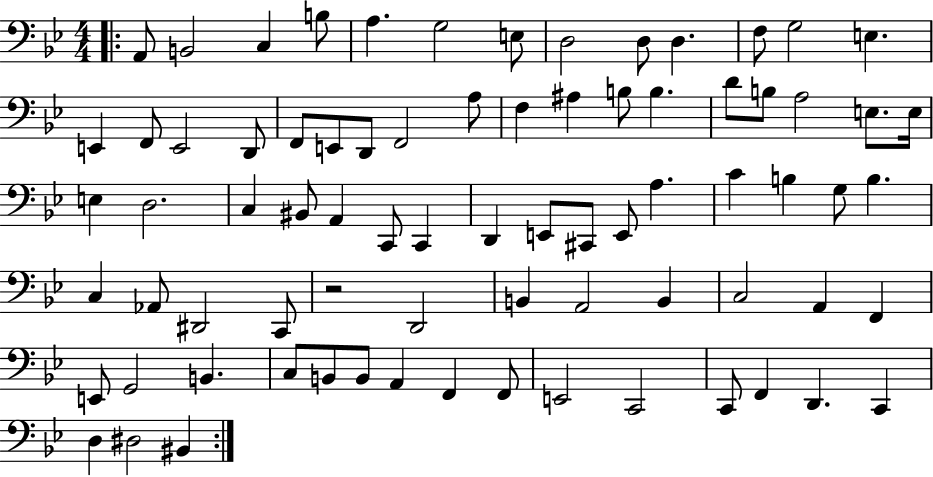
{
  \clef bass
  \numericTimeSignature
  \time 4/4
  \key bes \major
  \repeat volta 2 { \bar ".|:" a,8 b,2 c4 b8 | a4. g2 e8 | d2 d8 d4. | f8 g2 e4. | \break e,4 f,8 e,2 d,8 | f,8 e,8 d,8 f,2 a8 | f4 ais4 b8 b4. | d'8 b8 a2 e8. e16 | \break e4 d2. | c4 bis,8 a,4 c,8 c,4 | d,4 e,8 cis,8 e,8 a4. | c'4 b4 g8 b4. | \break c4 aes,8 dis,2 c,8 | r2 d,2 | b,4 a,2 b,4 | c2 a,4 f,4 | \break e,8 g,2 b,4. | c8 b,8 b,8 a,4 f,4 f,8 | e,2 c,2 | c,8 f,4 d,4. c,4 | \break d4 dis2 bis,4 | }
}